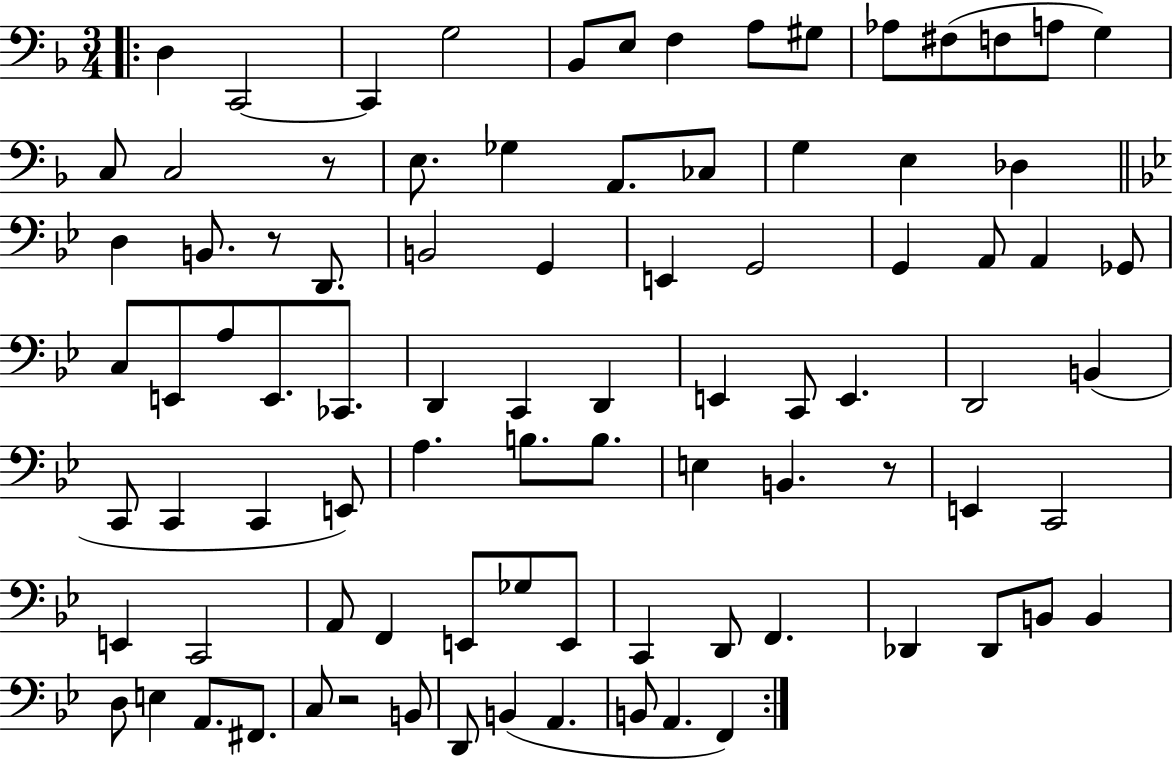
{
  \clef bass
  \numericTimeSignature
  \time 3/4
  \key f \major
  \repeat volta 2 { \bar ".|:" d4 c,2~ | c,4 g2 | bes,8 e8 f4 a8 gis8 | aes8 fis8( f8 a8 g4) | \break c8 c2 r8 | e8. ges4 a,8. ces8 | g4 e4 des4 | \bar "||" \break \key g \minor d4 b,8. r8 d,8. | b,2 g,4 | e,4 g,2 | g,4 a,8 a,4 ges,8 | \break c8 e,8 a8 e,8. ces,8. | d,4 c,4 d,4 | e,4 c,8 e,4. | d,2 b,4( | \break c,8 c,4 c,4 e,8) | a4. b8. b8. | e4 b,4. r8 | e,4 c,2 | \break e,4 c,2 | a,8 f,4 e,8 ges8 e,8 | c,4 d,8 f,4. | des,4 des,8 b,8 b,4 | \break d8 e4 a,8. fis,8. | c8 r2 b,8 | d,8 b,4( a,4. | b,8 a,4. f,4) | \break }
}